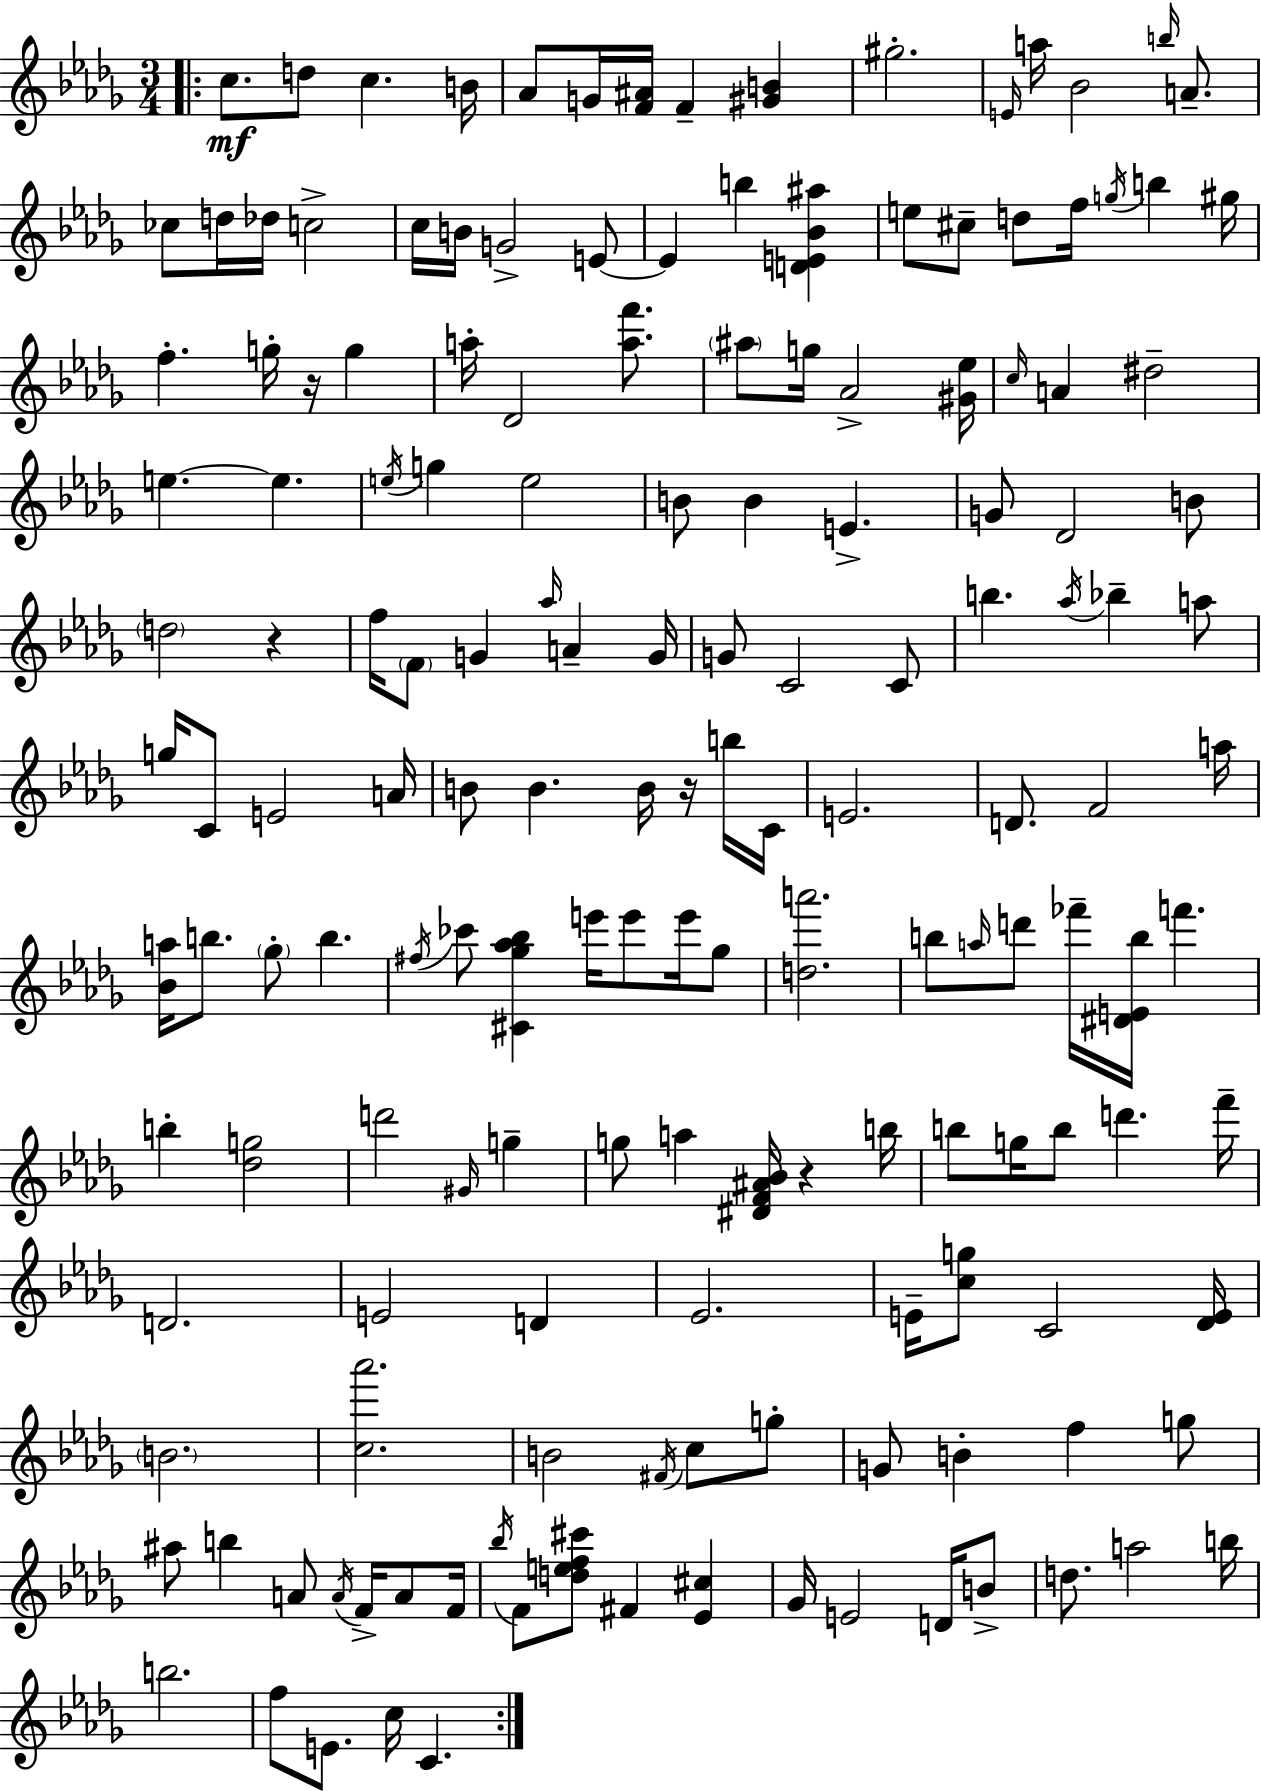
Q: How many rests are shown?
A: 4